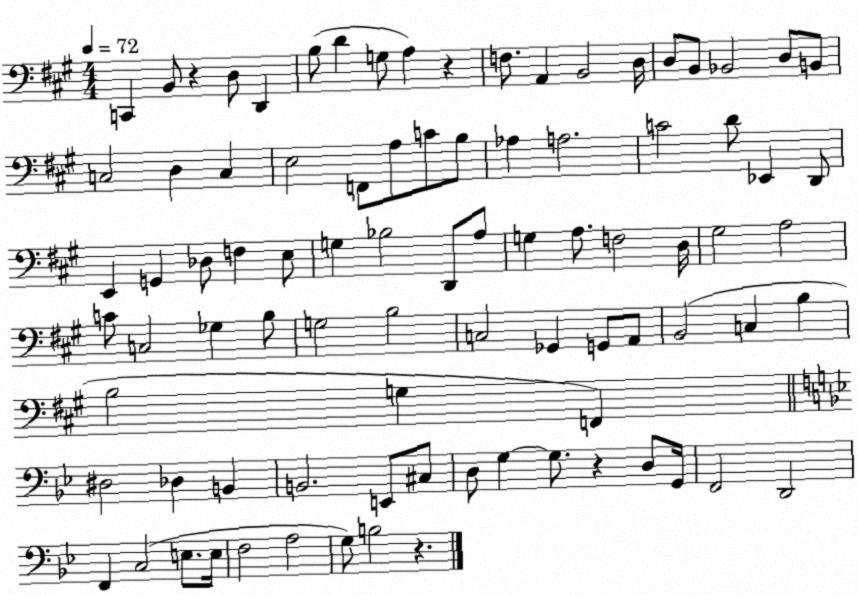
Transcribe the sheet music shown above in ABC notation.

X:1
T:
M:4/4
L:1/8
Q:1/4=72
K:A clef=bass
=C,,2 B,, z2 D, D,,2 | (B, D2 =G, A,2) z2 | =F,3/2 A,,2 B,,4 D,/2 | D, B,, _B,,4 D, =B,, |
=C,4 D,2 =C,2 | E,4 =F,, A, =C B, | _A,2 =A,6 | =C4 D _E,,2 D,, |
E,,2 =G,,2 _D, =F,2 E, | =G,2 _B,4 D,, A, | =G,2 A,3/2 =F,4 D,/2 | G,4 A,4 |
=C =C,4 _G,2 B, | =G,4 B,4 | =C,4 _G,,2 =G,, A,, | (B,,4 =C,2 B,2 |
B,4 =G,2 =F,,2) ||
K:Bb clef=bass
^D,4 _D,2 =B,,2 | =B,,6 =E,, ^C, | D, G,2- G,3/2 z2 D, G,,/2 | F,,4 D,,4 |
F,,2 (C,4 =E,3/2 =E,/2 | F,4 A,4 | G,) =B,4 z3 |]